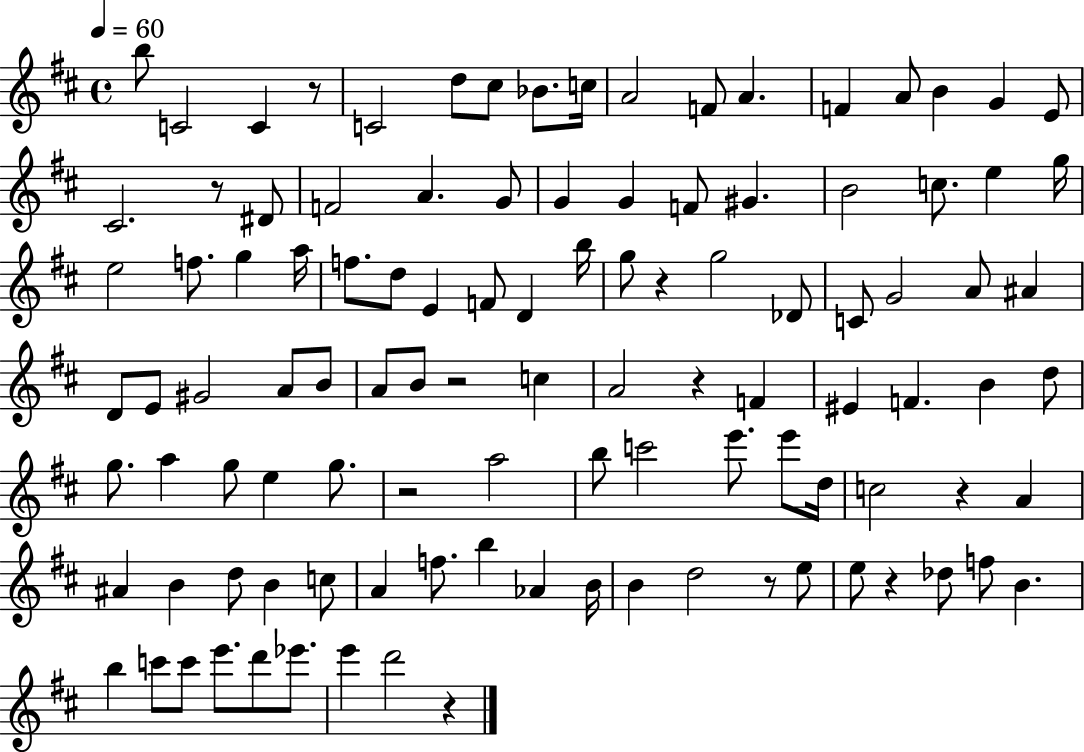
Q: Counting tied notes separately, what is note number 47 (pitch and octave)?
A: D4